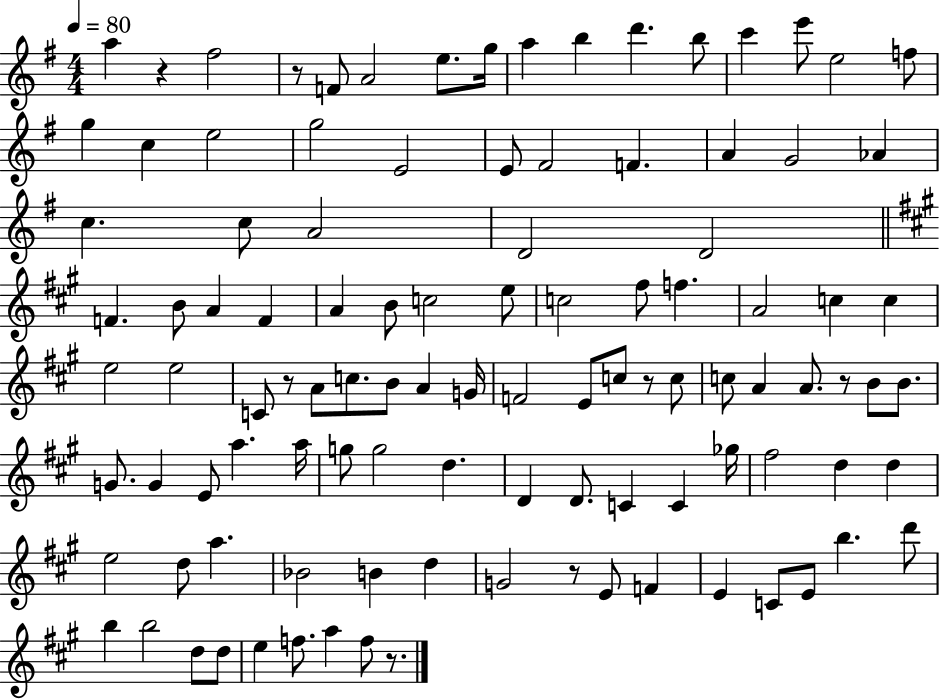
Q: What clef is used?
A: treble